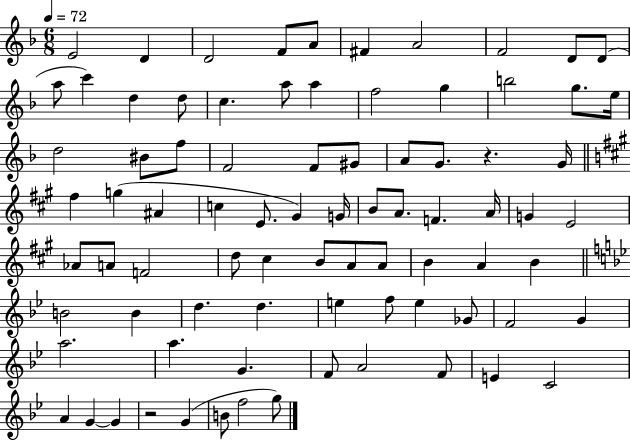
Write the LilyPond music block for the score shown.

{
  \clef treble
  \numericTimeSignature
  \time 6/8
  \key f \major
  \tempo 4 = 72
  e'2 d'4 | d'2 f'8 a'8 | fis'4 a'2 | f'2 d'8 d'8( | \break a''8 c'''4) d''4 d''8 | c''4. a''8 a''4 | f''2 g''4 | b''2 g''8. e''16 | \break d''2 bis'8 f''8 | f'2 f'8 gis'8 | a'8 g'8. r4. g'16 | \bar "||" \break \key a \major fis''4 g''4( ais'4 | c''4 e'8. gis'4) g'16 | b'8 a'8. f'4. a'16 | g'4 e'2 | \break aes'8 a'8 f'2 | d''8 cis''4 b'8 a'8 a'8 | b'4 a'4 b'4 | \bar "||" \break \key bes \major b'2 b'4 | d''4. d''4. | e''4 f''8 e''4 ges'8 | f'2 g'4 | \break a''2. | a''4. g'4. | f'8 a'2 f'8 | e'4 c'2 | \break a'4 g'4~ g'4 | r2 g'4( | b'8 f''2 g''8) | \bar "|."
}